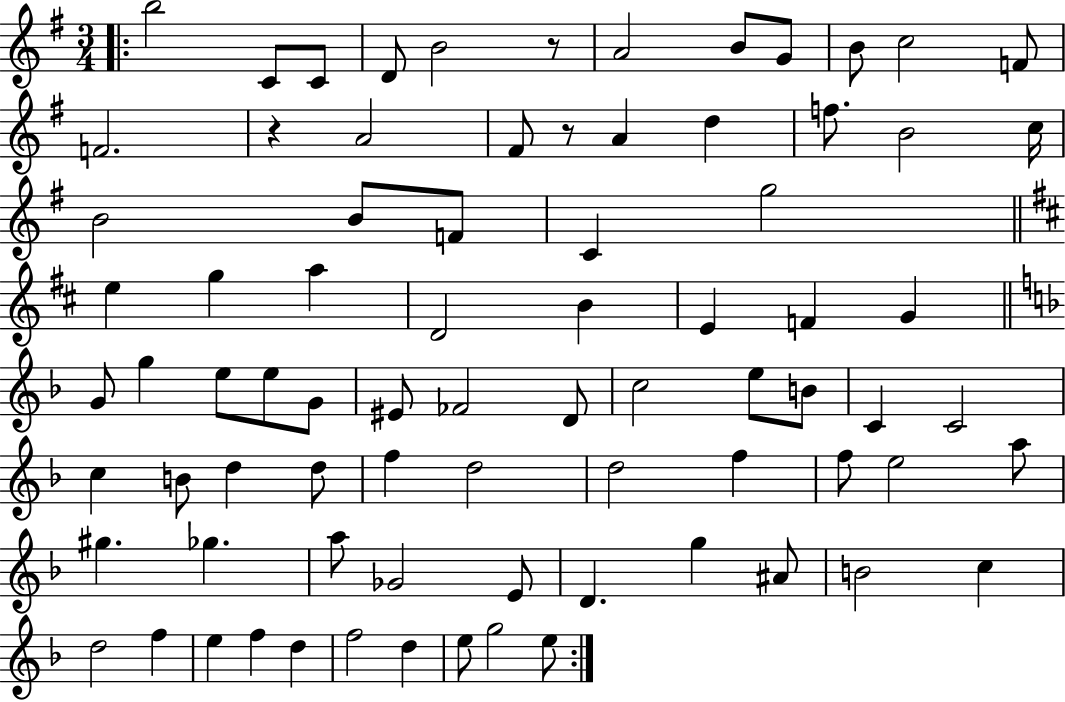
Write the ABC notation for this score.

X:1
T:
M:3/4
L:1/8
K:G
|: b4 C C | D B4 z | A4 B G | B c4 =F |
=F6 | z2 A4 | F z A2 d2 | =f3/2 B4 c/2 |
B4 B =F | C2 g4 ||
K:Bm
e2 g2 a2 | D4 B2 | E2 =F2 G2 ||
K:F
G g2 e e G | ^E _F4 D | c4 e =B | C2 C4 |
c2 =B d2 d | f2 d4 | d4 f2 | f e4 a |
^g3 _g3 | a _G4 E | D3 g2 ^A | =B4 c2 |
d4 f2 | e2 f2 d2 | f4 d2 | e g4 e :|